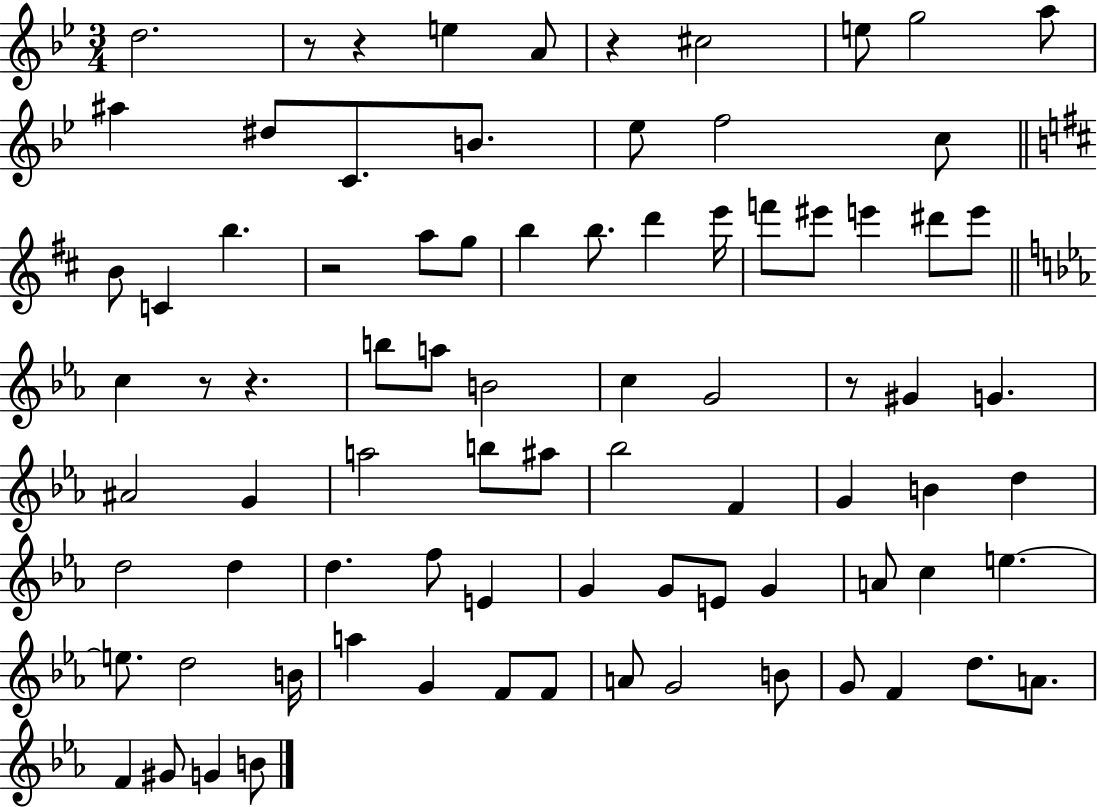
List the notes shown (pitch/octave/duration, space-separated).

D5/h. R/e R/q E5/q A4/e R/q C#5/h E5/e G5/h A5/e A#5/q D#5/e C4/e. B4/e. Eb5/e F5/h C5/e B4/e C4/q B5/q. R/h A5/e G5/e B5/q B5/e. D6/q E6/s F6/e E#6/e E6/q D#6/e E6/e C5/q R/e R/q. B5/e A5/e B4/h C5/q G4/h R/e G#4/q G4/q. A#4/h G4/q A5/h B5/e A#5/e Bb5/h F4/q G4/q B4/q D5/q D5/h D5/q D5/q. F5/e E4/q G4/q G4/e E4/e G4/q A4/e C5/q E5/q. E5/e. D5/h B4/s A5/q G4/q F4/e F4/e A4/e G4/h B4/e G4/e F4/q D5/e. A4/e. F4/q G#4/e G4/q B4/e